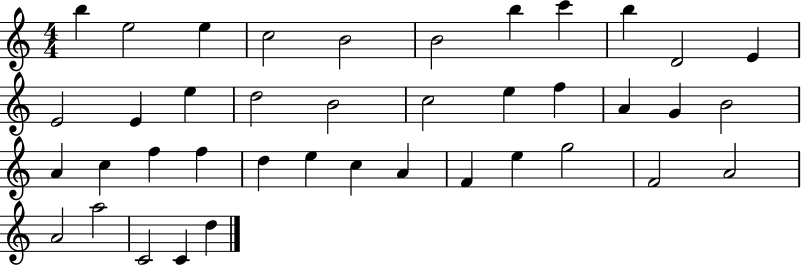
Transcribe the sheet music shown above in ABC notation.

X:1
T:
M:4/4
L:1/8
K:C
b2 e4 e2 | c4 B4 | B4 b2 c'2 | b2 D4 E2 |
E4 E2 e2 | d4 B4 | c4 e2 f2 | A2 G2 B4 |
A2 c2 f2 f2 | d2 e2 c2 A2 | F2 e2 g4 | F4 A4 |
A4 a4 | C4 C2 d2 |]